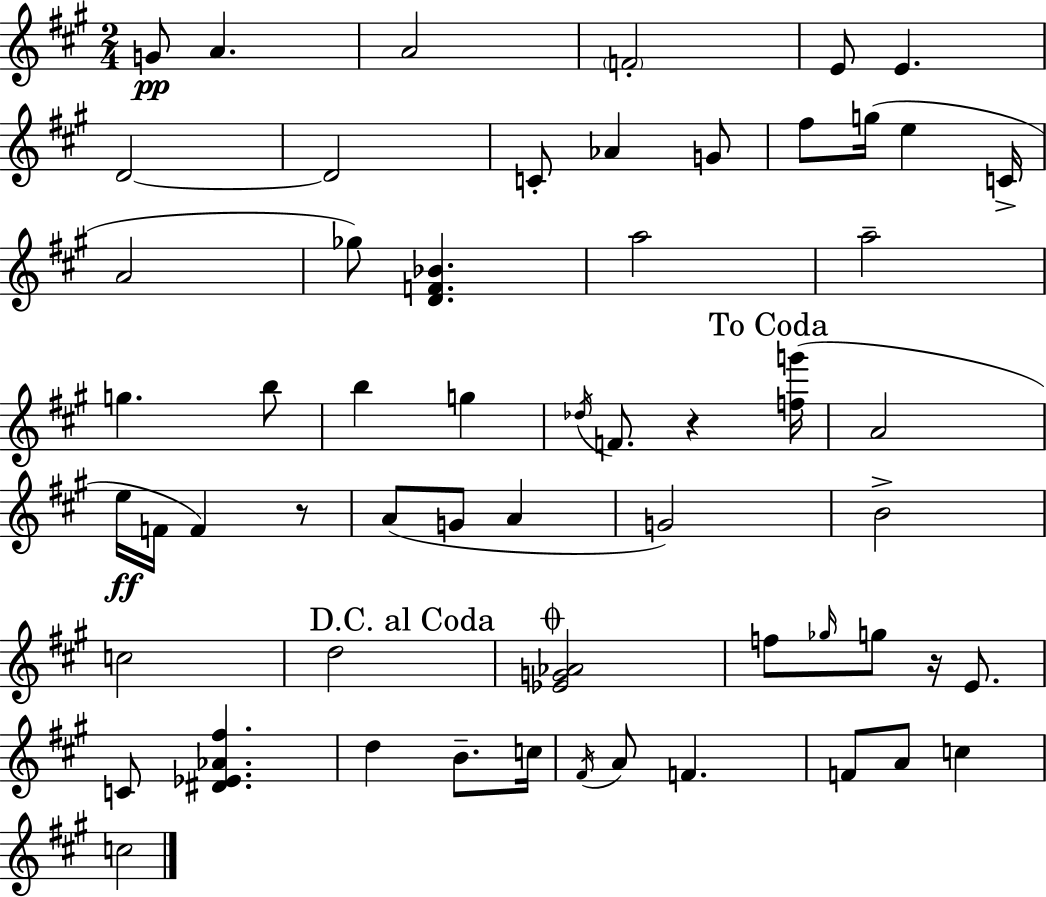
G4/e A4/q. A4/h F4/h E4/e E4/q. D4/h D4/h C4/e Ab4/q G4/e F#5/e G5/s E5/q C4/s A4/h Gb5/e [D4,F4,Bb4]/q. A5/h A5/h G5/q. B5/e B5/q G5/q {Db5/s} F4/e. R/q [F5,G6]/s A4/h E5/s F4/s F4/q R/e A4/e G4/e A4/q G4/h B4/h C5/h D5/h [Eb4,G4,Ab4]/h F5/e {Gb5/s} G5/e R/s E4/e. C4/e [D#4,Eb4,Ab4,F#5]/q. D5/q B4/e. C5/s {F#4/s} A4/e F4/q. F4/e A4/e C5/q C5/h